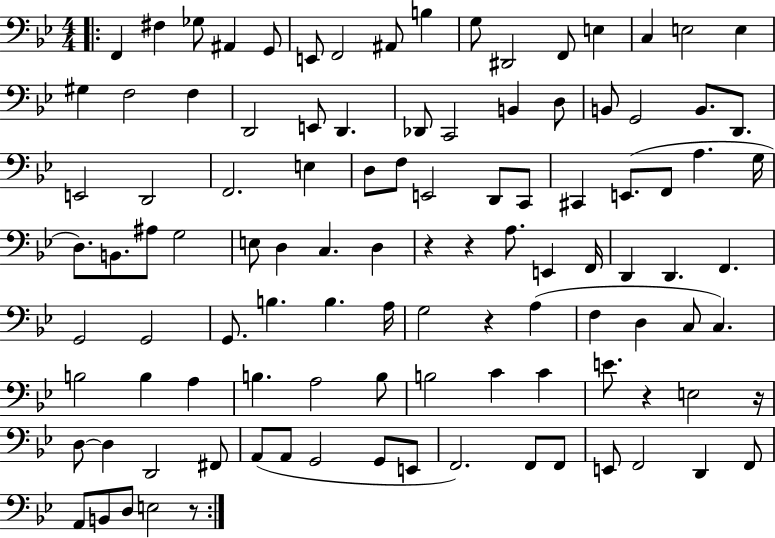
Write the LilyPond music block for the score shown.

{
  \clef bass
  \numericTimeSignature
  \time 4/4
  \key bes \major
  \repeat volta 2 { \bar ".|:" f,4 fis4 ges8 ais,4 g,8 | e,8 f,2 ais,8 b4 | g8 dis,2 f,8 e4 | c4 e2 e4 | \break gis4 f2 f4 | d,2 e,8 d,4. | des,8 c,2 b,4 d8 | b,8 g,2 b,8. d,8. | \break e,2 d,2 | f,2. e4 | d8 f8 e,2 d,8 c,8 | cis,4 e,8.( f,8 a4. g16 | \break d8.) b,8. ais8 g2 | e8 d4 c4. d4 | r4 r4 a8. e,4 f,16 | d,4 d,4. f,4. | \break g,2 g,2 | g,8. b4. b4. a16 | g2 r4 a4( | f4 d4 c8 c4.) | \break b2 b4 a4 | b4. a2 b8 | b2 c'4 c'4 | e'8. r4 e2 r16 | \break d8~ d4 d,2 fis,8 | a,8( a,8 g,2 g,8 e,8 | f,2.) f,8 f,8 | e,8 f,2 d,4 f,8 | \break a,8 b,8 d8 e2 r8 | }
}